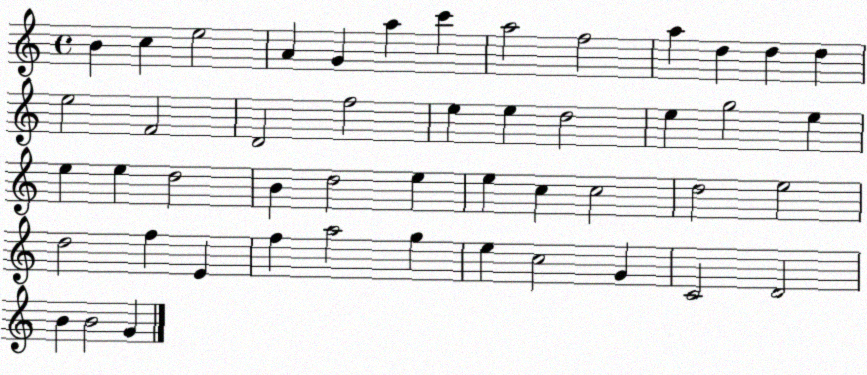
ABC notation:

X:1
T:
M:C
L:1/8
K:C
B2 c2 e4 | A2 G2 a2 c'2 | a4 f4 | a2 d2 d2 d2 |
e4 F4 | D4 f4 | e2 e2 d4 | e2 g4 e2 |
e2 e2 d4 | B2 d4 e2 | e2 c2 c4 | d4 e4 |
d4 f2 E2 | f2 a4 g2 | e2 c4 G2 | C4 D4 |
B2 B4 G2 |]